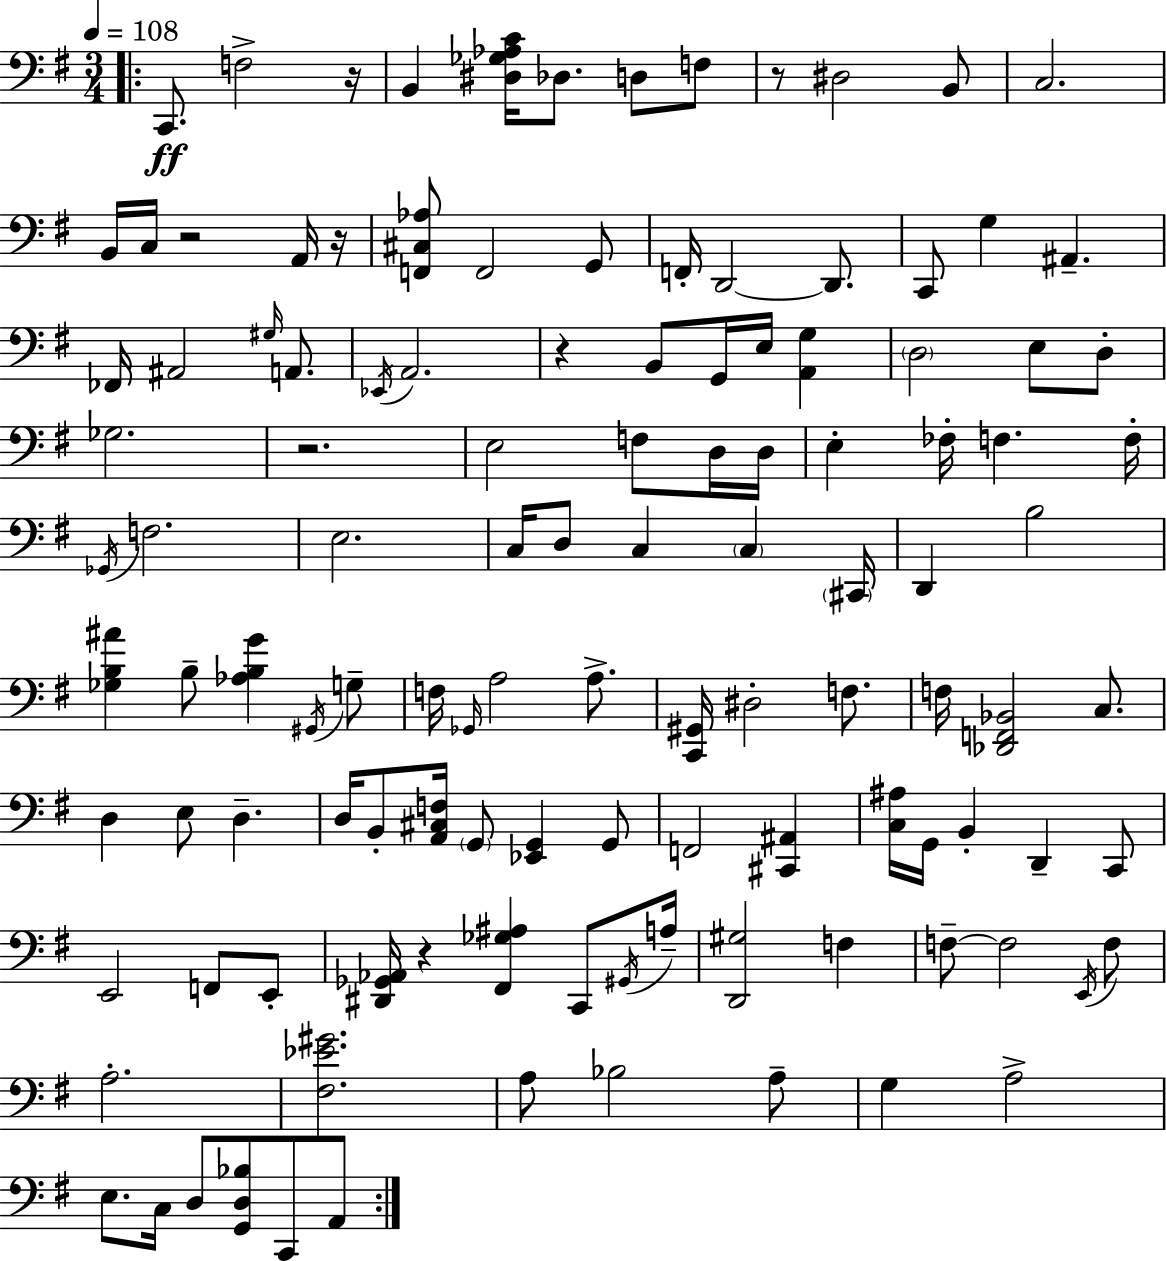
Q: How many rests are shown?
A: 7